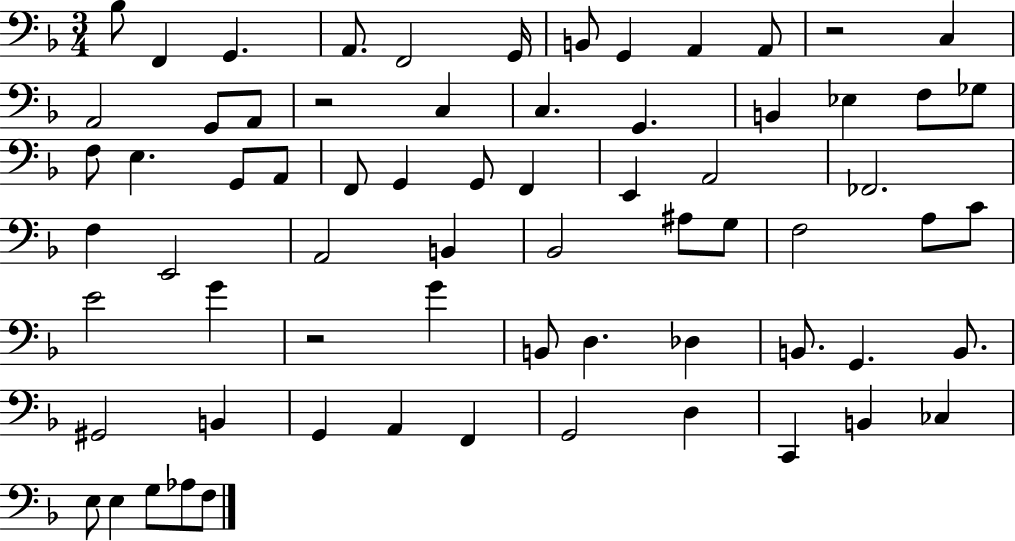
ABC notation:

X:1
T:
M:3/4
L:1/8
K:F clef=bass
B, F,,2 G,,3 | A,,3/2 F,,4 G,,/2 | =B,, G,,2 A,,2 A,, | z4 C,2 |
A,,4 G,, A,, | z4 C,2 | C,3 G,,3 | =B,,2 _E,2 F, _G, |
F, E,3 G,, A,, | F,, G,,2 G,, F,,2 | E,,2 A,,4 | _F,,6 |
F,2 E,,4 | A,,4 =B,,2 | B,,4 ^A, G, | F,4 A, C |
E4 G2 | z4 G2 | =B,, D,3 _D,2 | =B,,3/2 G,,3 =B,,3/2 |
^G,,4 =B,,2 | G,,2 A,,2 F,,2 | G,,4 D,2 | C,,2 =B,,2 _C,2 |
E, E,2 G, _A, F, |]